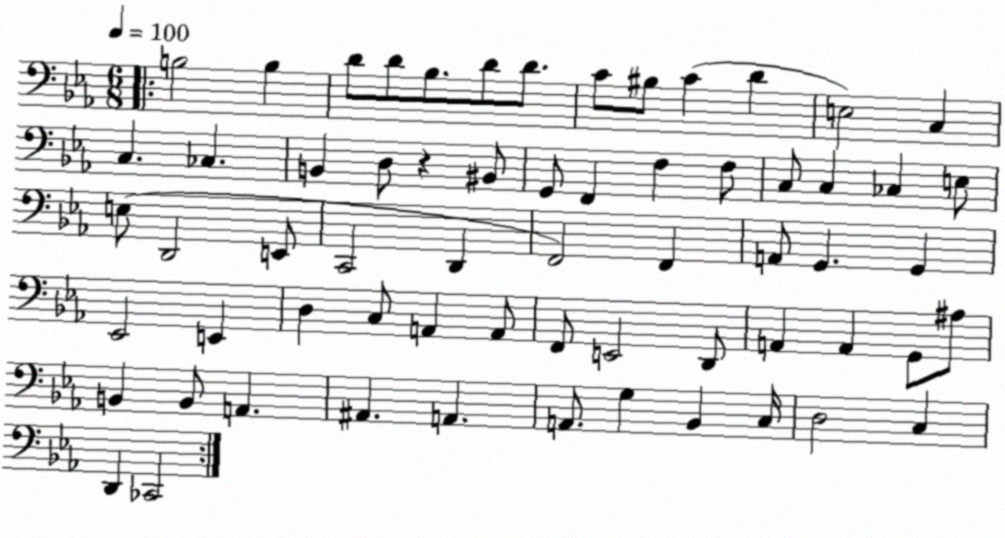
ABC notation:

X:1
T:
M:6/8
L:1/8
Q:1/4=100
K:Eb clef=bass
|: =B,4 =B,2 | D D B,3/2 D D3/2 | C ^B, (C2 D2 | =E,4) C,2 |
C,3 _C,3 | =B,,2 D, z2 ^B,, | G,, F,,2 F,2 F, | C, C,2 _C,2 =E, |
(=E, D,,4 =E,, | C,,4 D,,2 | F,,4) F,,2 | =A,, G,,3 G,,2 |
E,,4 =E,,2 | D,2 C, =A,,2 =A,, | F,, =E,,4 D,, | =A,,2 =A,,2 G,, ^A, |
=B,,2 =B,, =A,,3 | ^A,,3 =A,,3 | =A,,3/2 G,2 B,,2 C,/2 | D,4 C,2 |
D,,2 _C,,4 :|